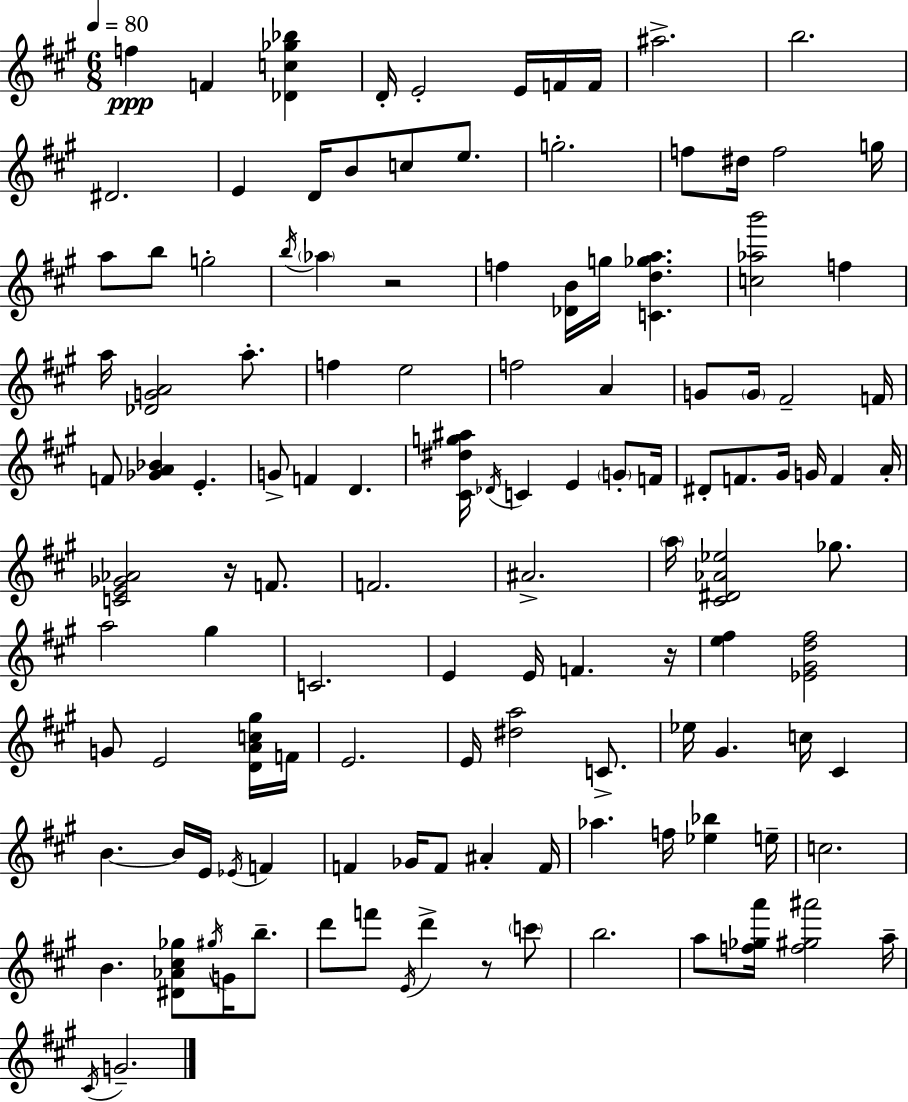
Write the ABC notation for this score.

X:1
T:
M:6/8
L:1/8
Q:1/4=80
K:A
!ppp!=f2 =F2 [_D=c_g_b]2 | .D/2 .E4 E/2 =F/2 =F/2 | !accent!^a6 | b6 |
^D6 | E2 D/2 B =c e3/2 | .=g6 | =f ^d/2 =f4 =g/2 |
a b .=g4 | {/b/2} _a2 z4 | =f2 [_DB]/2 =g/2 [=C=d_ga]3 | [=c_ab']4 =f2 |
a/2 [_D=GA]4 .a3/2 | =f2 e4 | =f4 A2 | =G =G/2 !tenuto!F4 =F/2 |
=F [_GA_B]2 .E3 | !accent!=G =F2 D3 | [C^d=g^a]/2 {/_D/2} =C2 E2 .=G =F/2 | .^D =F3/2 G/2 =G/2 =F2 .A/2 |
[=CE_G_A]4 z/2 =F3/2 | =F6 | !accent!^A6 | a/2 [C^D_A_e]4 _g3/2 |
a4 g2 | =C6 | E2 E/2 =F3 z/2 | [ef]2 [_EGdf]4 |
=G E4 [DA=c^g]/2 =F/2 | E6 | E/2 [^da]4 !accent!=C3/2 | _e/2 G3 =c/2 ^C2 |
B3- B/2 E/2 {/_E/2} =F2 | =F2 _G/2 =F .^A2 =F/2 | _a3 =f/2 [_e_b]2 !tenuto!=e/2 | =c6 |
B3 [^D_Ac_g] {/^g/2} =G/2 !tenuto!b3/2 | d' =f' {/E/2} !accent!d'2 z =c' | b6 | a [=f_ga']/2 [=f^g^a']4 !tenuto!=a/2 |
{/C/2} !tenuto!=G6 |]